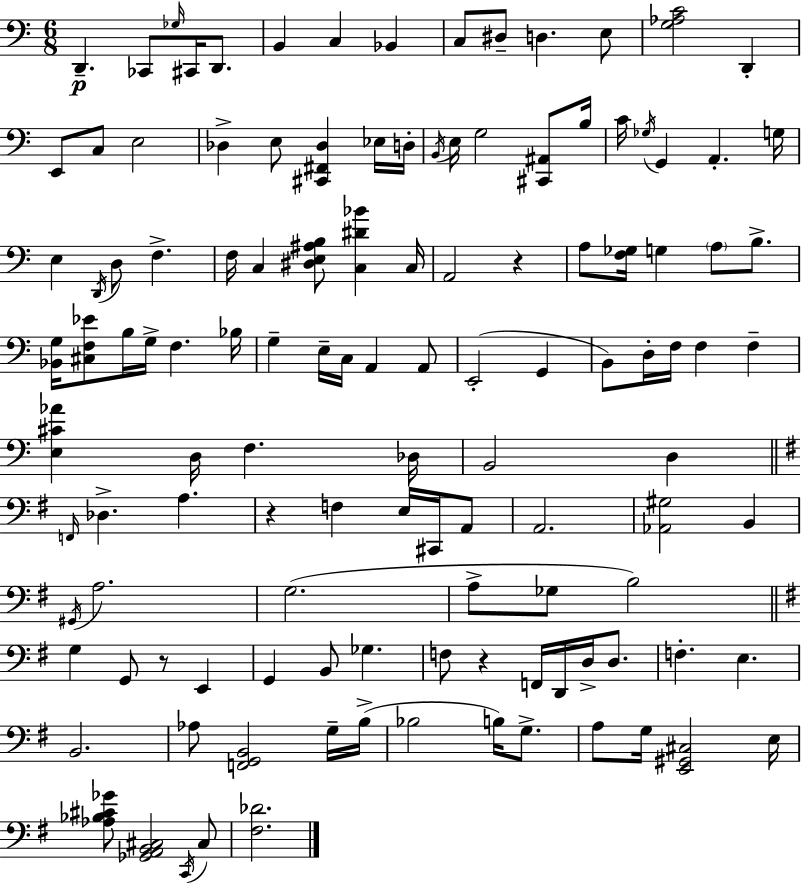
{
  \clef bass
  \numericTimeSignature
  \time 6/8
  \key c \major
  d,4.--\p ces,8 \grace { ges16 } cis,16 d,8. | b,4 c4 bes,4 | c8 dis8-- d4. e8 | <g aes c'>2 d,4-. | \break e,8 c8 e2 | des4-> e8 <cis, fis, des>4 ees16 d16-. | \acciaccatura { b,16 } e16 g2 <cis, ais,>8 b16 | c'16 \acciaccatura { ges16 } g,4 a,4.-. g16 | \break e4 \acciaccatura { d,16 } d8 f4.-> | f16 c4 <dis e ais b>8 <c dis' bes'>4 c16 | a,2 r4 | a8 <f ges>16 g4 \parenthesize a8 b8.-> | \break <bes, g>16 <cis f ees'>8 b16 g16-> f4. bes16 | g4-- e16-- c16 a,4 a,8 | e,2-.( g,4 | b,8) d16-. f16 f4 f4-- | \break <e cis' aes'>4 d16 f4. des16 | b,2 d4 | \bar "||" \break \key g \major \grace { f,16 } des4.-> a4. | r4 f4 e16 cis,16 a,8 | a,2. | <aes, gis>2 b,4 | \break \acciaccatura { gis,16 } a2. | g2.( | a8-> ges8 b2) | \bar "||" \break \key g \major g4 g,8 r8 e,4 | g,4 b,8 ges4. | f8 r4 f,16 d,16 d16-> d8. | f4.-. e4. | \break b,2. | aes8 <f, g, b,>2 g16-- b16->( | bes2 b16) g8.-> | a8 g16 <e, gis, cis>2 e16 | \break <aes bes cis' ges'>8 <ges, a, b, cis>2 \acciaccatura { c,16 } cis8 | <fis des'>2. | \bar "|."
}